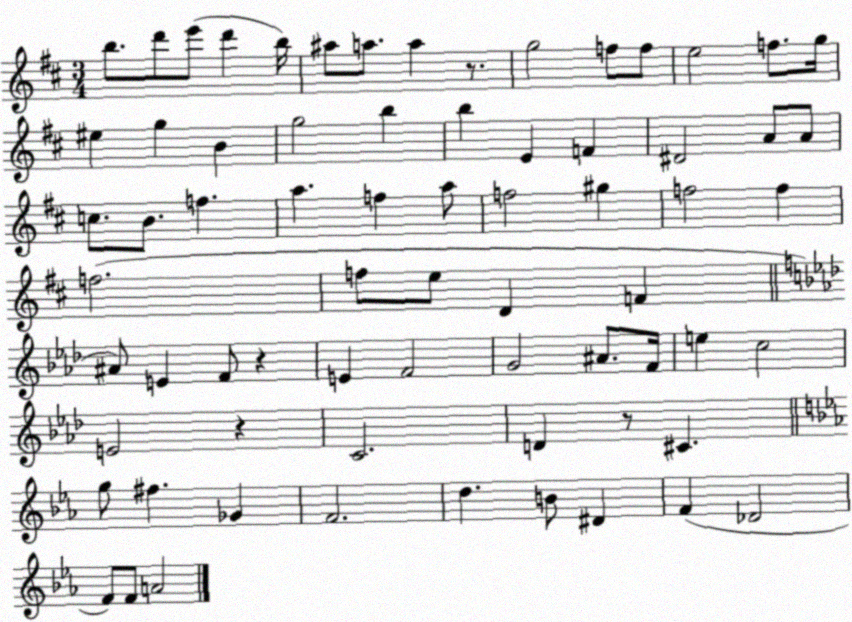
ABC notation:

X:1
T:
M:3/4
L:1/8
K:D
b3/2 d' (e' d'2 b/2) | ^a =a3/2 =a2 z3/2 | g4 =f =f | e4 =f3/2 g/2 |
^e2 g2 B2 | g4 b2 | b2 E2 =F2 | ^D4 A A |
=c3/2 B3/2 =f3 | a3 =f2 a | =f4 ^g2 | =f4 =f2 |
(=f6 | =f e D2 =F2 ||
K:Fm
^A) =E2 F z2 | =E2 F4 | G4 ^A3/2 F/2 | =e2 c4 |
=E4 z2 | C6 | =D2 z ^C3 ||
K:Eb
g ^f3 _G2 | F6 | d3 =B ^D2 | (F2 _D4 |
F) F =A4 |]